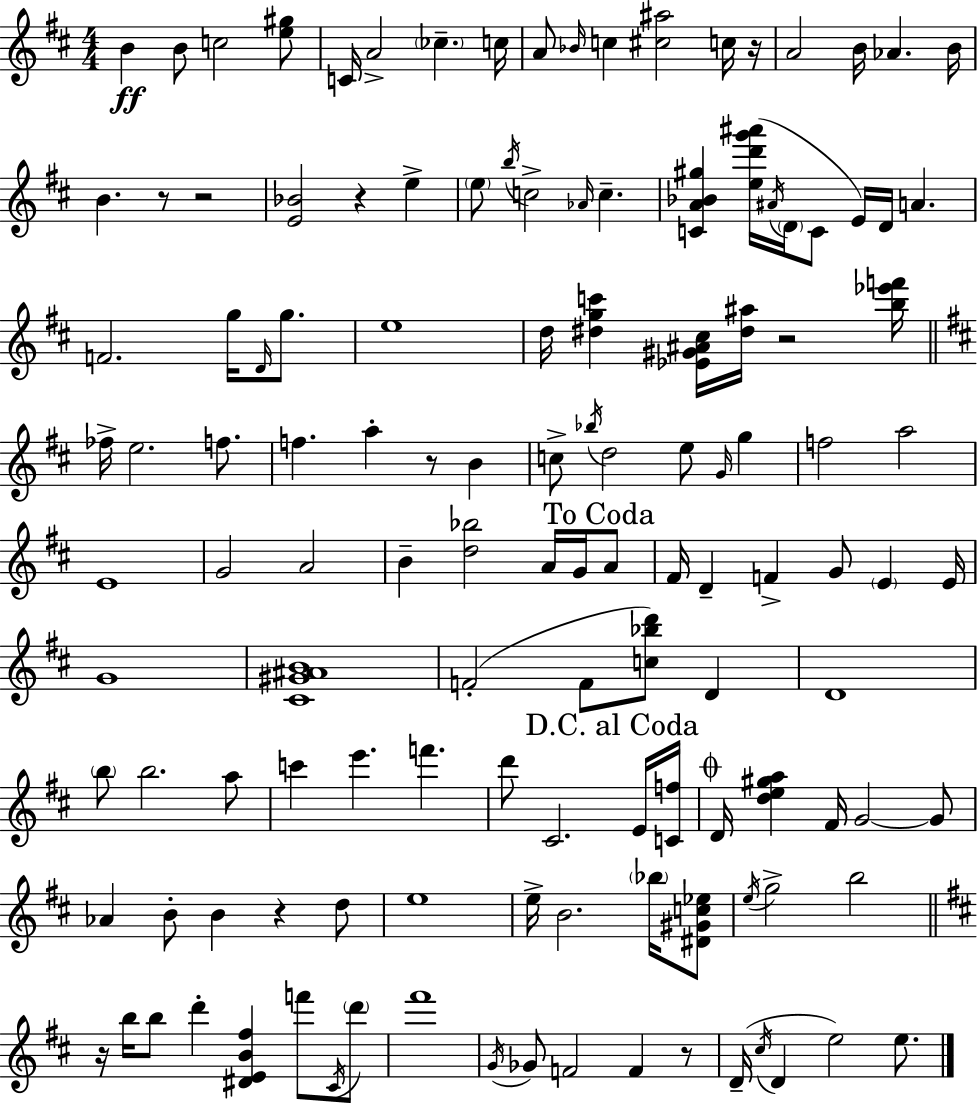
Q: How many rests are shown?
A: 9